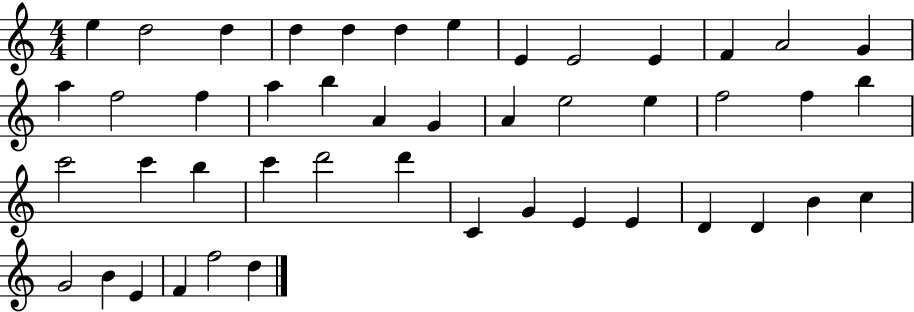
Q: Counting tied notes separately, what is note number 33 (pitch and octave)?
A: C4